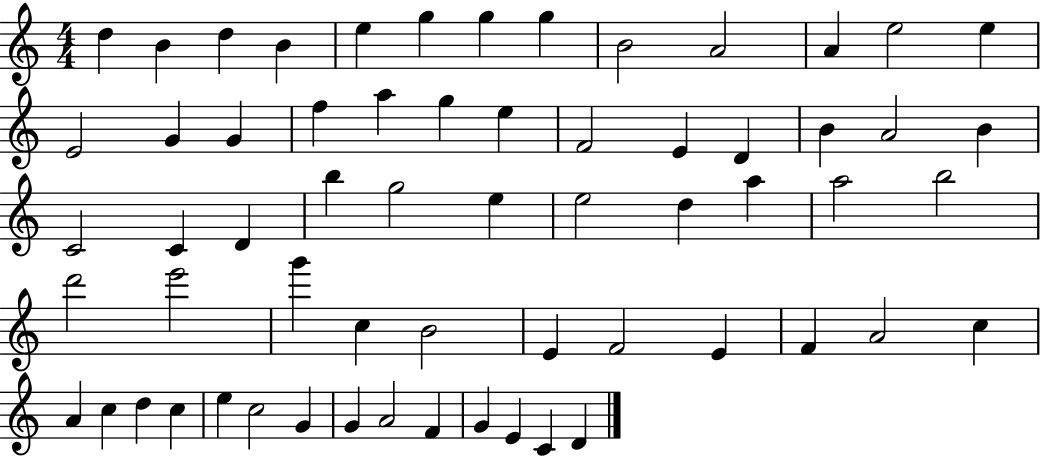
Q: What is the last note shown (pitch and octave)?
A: D4